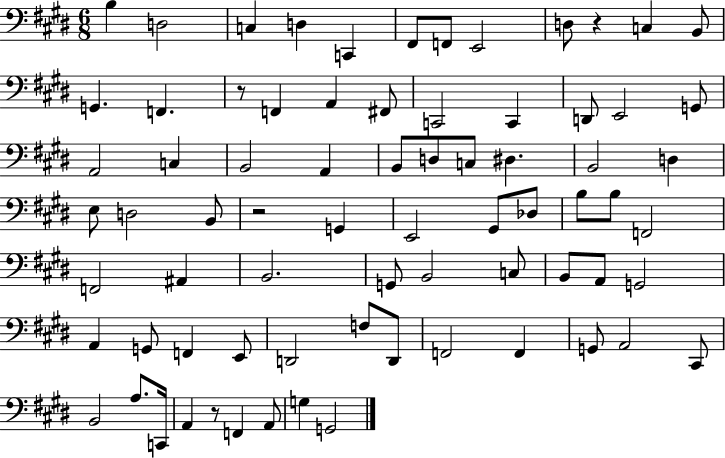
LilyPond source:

{
  \clef bass
  \numericTimeSignature
  \time 6/8
  \key e \major
  b4 d2 | c4 d4 c,4 | fis,8 f,8 e,2 | d8 r4 c4 b,8 | \break g,4. f,4. | r8 f,4 a,4 fis,8 | c,2 c,4 | d,8 e,2 g,8 | \break a,2 c4 | b,2 a,4 | b,8 d8 c8 dis4. | b,2 d4 | \break e8 d2 b,8 | r2 g,4 | e,2 gis,8 des8 | b8 b8 f,2 | \break f,2 ais,4 | b,2. | g,8 b,2 c8 | b,8 a,8 g,2 | \break a,4 g,8 f,4 e,8 | d,2 f8 d,8 | f,2 f,4 | g,8 a,2 cis,8 | \break b,2 a8. c,16 | a,4 r8 f,4 a,8 | g4 g,2 | \bar "|."
}